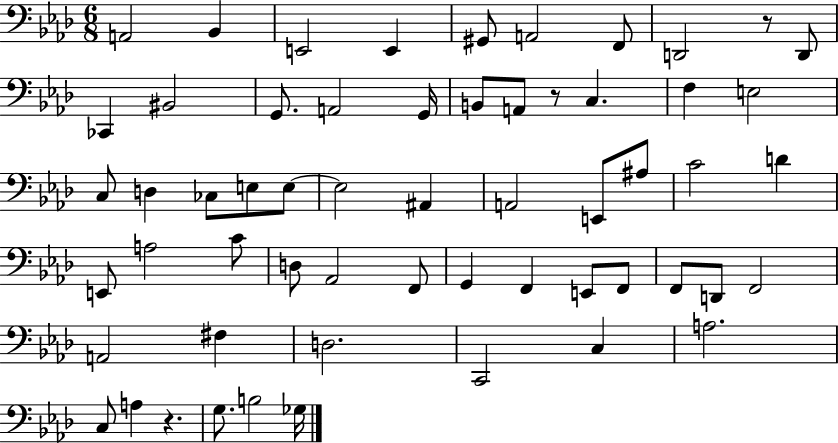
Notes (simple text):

A2/h Bb2/q E2/h E2/q G#2/e A2/h F2/e D2/h R/e D2/e Cb2/q B#2/h G2/e. A2/h G2/s B2/e A2/e R/e C3/q. F3/q E3/h C3/e D3/q Cb3/e E3/e E3/e E3/h A#2/q A2/h E2/e A#3/e C4/h D4/q E2/e A3/h C4/e D3/e Ab2/h F2/e G2/q F2/q E2/e F2/e F2/e D2/e F2/h A2/h F#3/q D3/h. C2/h C3/q A3/h. C3/e A3/q R/q. G3/e. B3/h Gb3/s